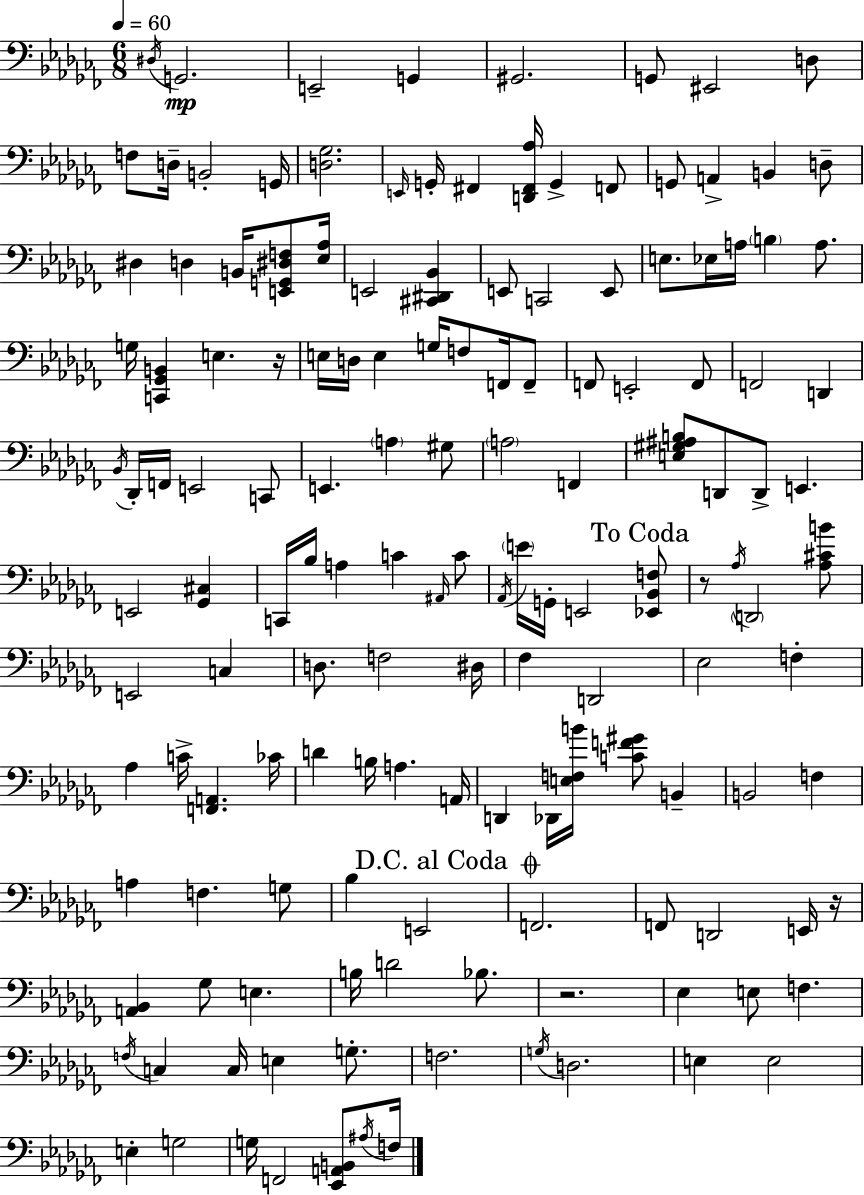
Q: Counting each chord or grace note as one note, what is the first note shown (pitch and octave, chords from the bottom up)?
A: D#3